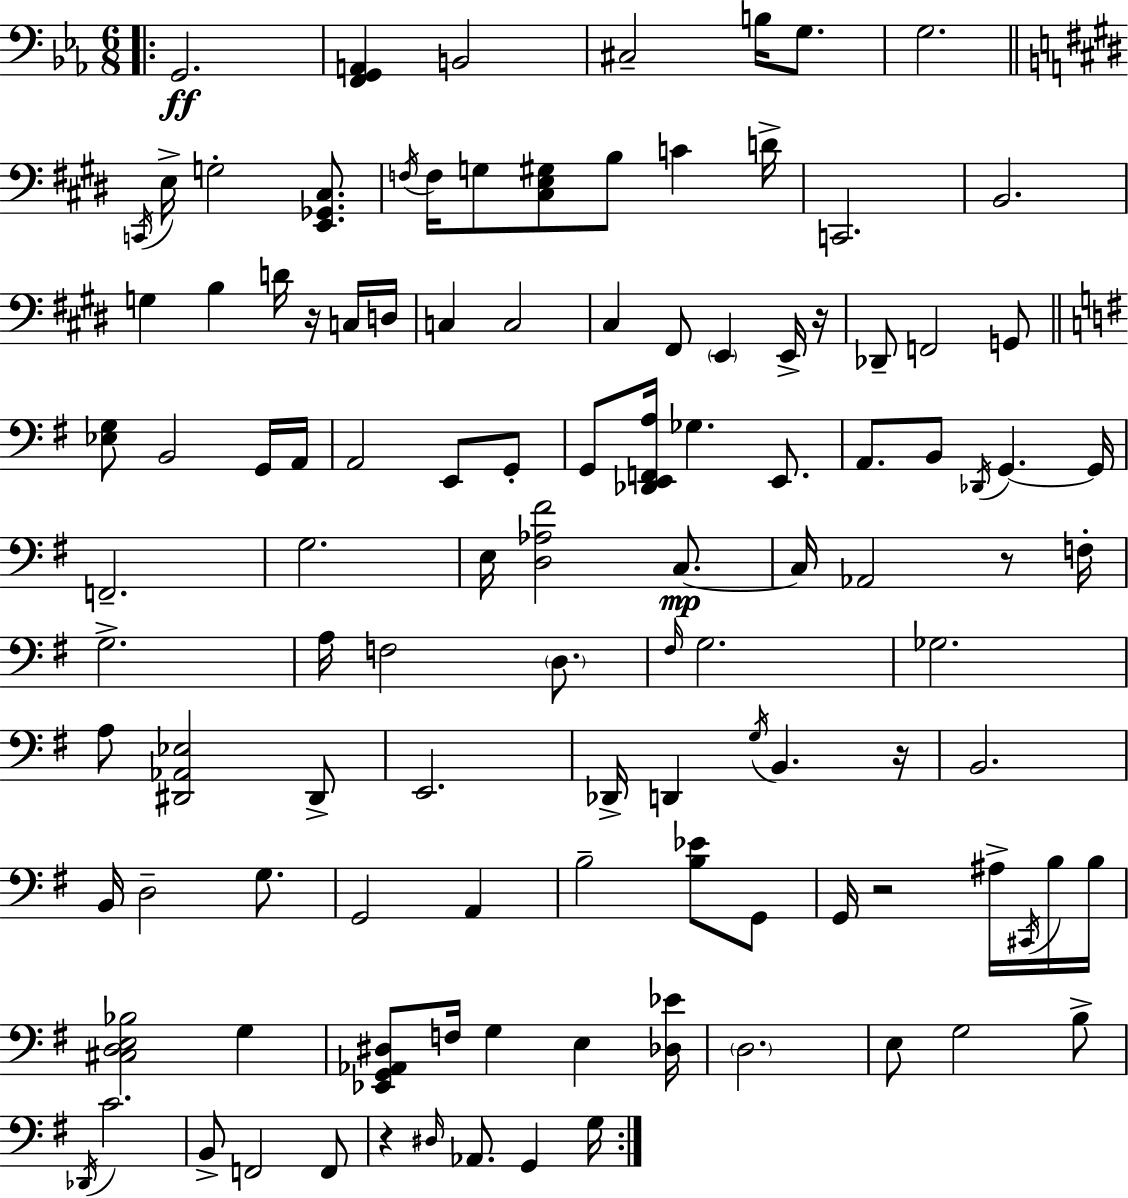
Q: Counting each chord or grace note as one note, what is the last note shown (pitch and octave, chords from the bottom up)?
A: G3